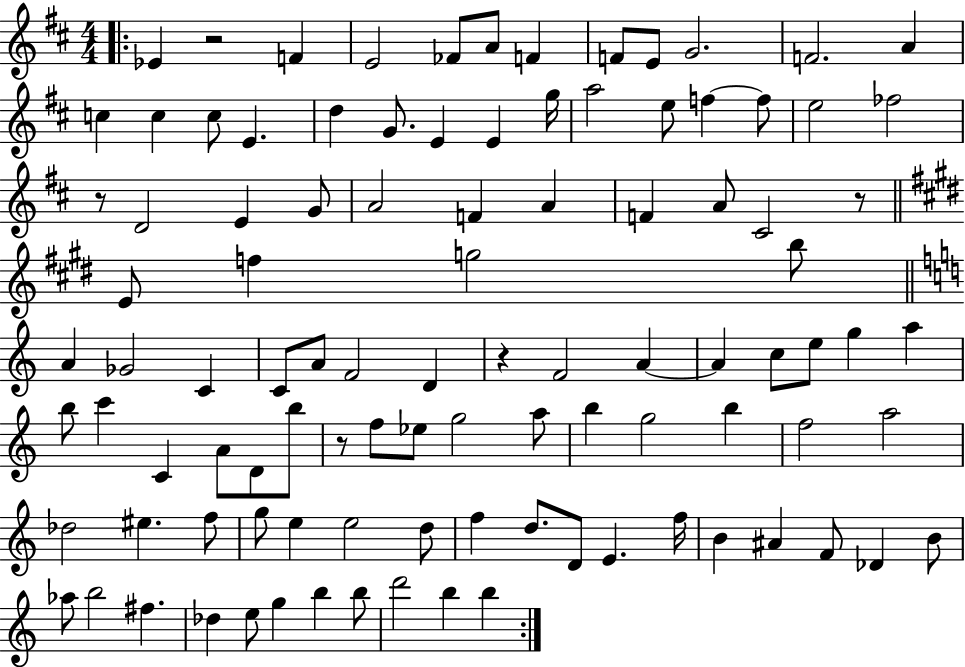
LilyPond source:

{
  \clef treble
  \numericTimeSignature
  \time 4/4
  \key d \major
  \repeat volta 2 { \bar ".|:" ees'4 r2 f'4 | e'2 fes'8 a'8 f'4 | f'8 e'8 g'2. | f'2. a'4 | \break c''4 c''4 c''8 e'4. | d''4 g'8. e'4 e'4 g''16 | a''2 e''8 f''4~ f''8 | e''2 fes''2 | \break r8 d'2 e'4 g'8 | a'2 f'4 a'4 | f'4 a'8 cis'2 r8 | \bar "||" \break \key e \major e'8 f''4 g''2 b''8 | \bar "||" \break \key c \major a'4 ges'2 c'4 | c'8 a'8 f'2 d'4 | r4 f'2 a'4~ | a'4 c''8 e''8 g''4 a''4 | \break b''8 c'''4 c'4 a'8 d'8 b''8 | r8 f''8 ees''8 g''2 a''8 | b''4 g''2 b''4 | f''2 a''2 | \break des''2 eis''4. f''8 | g''8 e''4 e''2 d''8 | f''4 d''8. d'8 e'4. f''16 | b'4 ais'4 f'8 des'4 b'8 | \break aes''8 b''2 fis''4. | des''4 e''8 g''4 b''4 b''8 | d'''2 b''4 b''4 | }
}